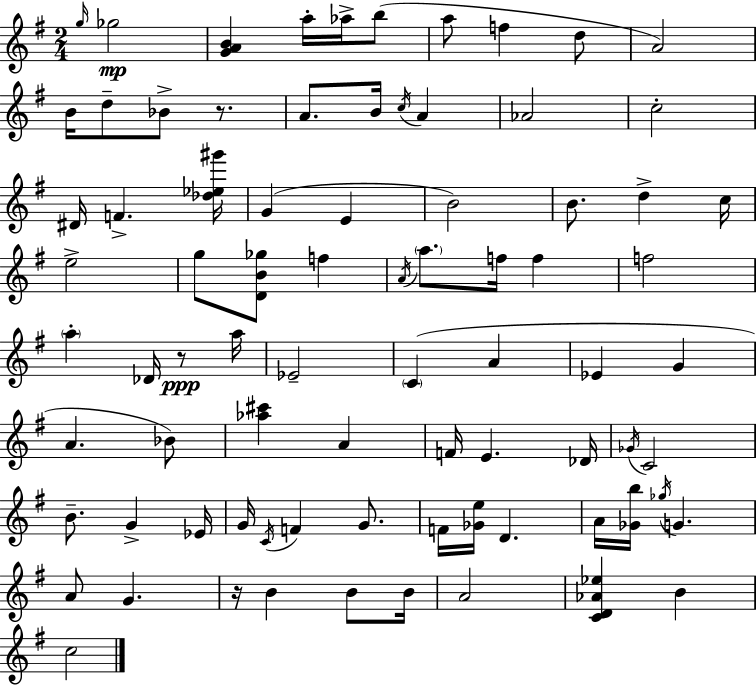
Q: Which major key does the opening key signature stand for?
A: G major